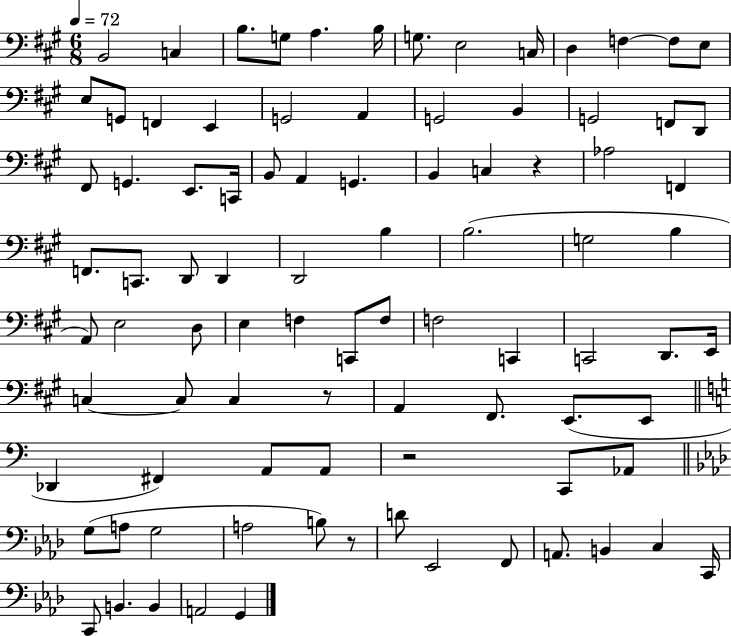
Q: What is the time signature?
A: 6/8